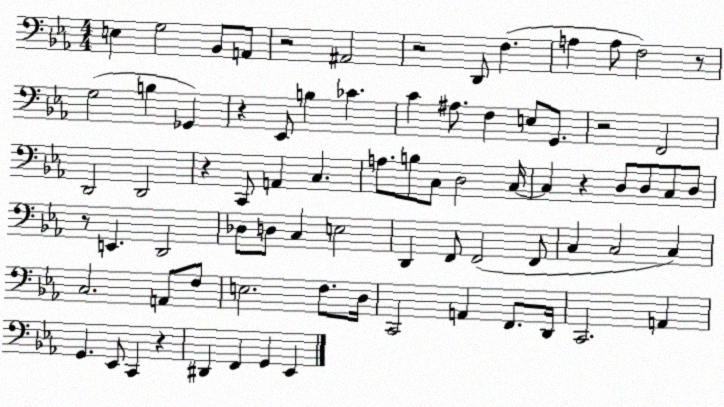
X:1
T:
M:4/4
L:1/8
K:Eb clef=bass
=E,2 G,4 B,, =A,, | z4 ^A,,4 | z4 D,, (F,3 | =A,2 =A, F,4) z |
(G,4 =B,2 _G,,2) | z2 E,, =B,2 _C3 | C2 ^A,3/2 F,2 =E, G,,3/2 | z4 F,,4 |
D,,4 D,,4 | z2 C,, =A,,2 C,3 | =A,3/2 =B, C, D,4 C,/2- | C,2 z2 D, D, C, D, |
z =E,,3 D,,4 | _D, =D, C,2 =E,4 | D,,2 F,, (F,,4 F,, | C,2 C,4 C,2) |
C,6 =A,, F, | =E,6 F,3/2 D,/2 | C,,4 =A,,2 F,,3/2 D,,/2 | C,,6 =A,,2 |
G,,3 E,, C,,2 z2 | ^D,,2 F,,2 G,,2 E,,2 |]